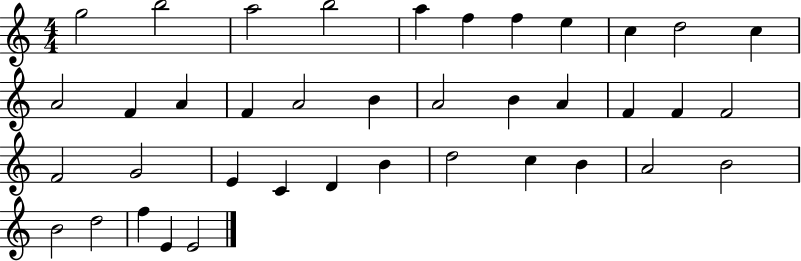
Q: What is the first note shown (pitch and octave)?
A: G5